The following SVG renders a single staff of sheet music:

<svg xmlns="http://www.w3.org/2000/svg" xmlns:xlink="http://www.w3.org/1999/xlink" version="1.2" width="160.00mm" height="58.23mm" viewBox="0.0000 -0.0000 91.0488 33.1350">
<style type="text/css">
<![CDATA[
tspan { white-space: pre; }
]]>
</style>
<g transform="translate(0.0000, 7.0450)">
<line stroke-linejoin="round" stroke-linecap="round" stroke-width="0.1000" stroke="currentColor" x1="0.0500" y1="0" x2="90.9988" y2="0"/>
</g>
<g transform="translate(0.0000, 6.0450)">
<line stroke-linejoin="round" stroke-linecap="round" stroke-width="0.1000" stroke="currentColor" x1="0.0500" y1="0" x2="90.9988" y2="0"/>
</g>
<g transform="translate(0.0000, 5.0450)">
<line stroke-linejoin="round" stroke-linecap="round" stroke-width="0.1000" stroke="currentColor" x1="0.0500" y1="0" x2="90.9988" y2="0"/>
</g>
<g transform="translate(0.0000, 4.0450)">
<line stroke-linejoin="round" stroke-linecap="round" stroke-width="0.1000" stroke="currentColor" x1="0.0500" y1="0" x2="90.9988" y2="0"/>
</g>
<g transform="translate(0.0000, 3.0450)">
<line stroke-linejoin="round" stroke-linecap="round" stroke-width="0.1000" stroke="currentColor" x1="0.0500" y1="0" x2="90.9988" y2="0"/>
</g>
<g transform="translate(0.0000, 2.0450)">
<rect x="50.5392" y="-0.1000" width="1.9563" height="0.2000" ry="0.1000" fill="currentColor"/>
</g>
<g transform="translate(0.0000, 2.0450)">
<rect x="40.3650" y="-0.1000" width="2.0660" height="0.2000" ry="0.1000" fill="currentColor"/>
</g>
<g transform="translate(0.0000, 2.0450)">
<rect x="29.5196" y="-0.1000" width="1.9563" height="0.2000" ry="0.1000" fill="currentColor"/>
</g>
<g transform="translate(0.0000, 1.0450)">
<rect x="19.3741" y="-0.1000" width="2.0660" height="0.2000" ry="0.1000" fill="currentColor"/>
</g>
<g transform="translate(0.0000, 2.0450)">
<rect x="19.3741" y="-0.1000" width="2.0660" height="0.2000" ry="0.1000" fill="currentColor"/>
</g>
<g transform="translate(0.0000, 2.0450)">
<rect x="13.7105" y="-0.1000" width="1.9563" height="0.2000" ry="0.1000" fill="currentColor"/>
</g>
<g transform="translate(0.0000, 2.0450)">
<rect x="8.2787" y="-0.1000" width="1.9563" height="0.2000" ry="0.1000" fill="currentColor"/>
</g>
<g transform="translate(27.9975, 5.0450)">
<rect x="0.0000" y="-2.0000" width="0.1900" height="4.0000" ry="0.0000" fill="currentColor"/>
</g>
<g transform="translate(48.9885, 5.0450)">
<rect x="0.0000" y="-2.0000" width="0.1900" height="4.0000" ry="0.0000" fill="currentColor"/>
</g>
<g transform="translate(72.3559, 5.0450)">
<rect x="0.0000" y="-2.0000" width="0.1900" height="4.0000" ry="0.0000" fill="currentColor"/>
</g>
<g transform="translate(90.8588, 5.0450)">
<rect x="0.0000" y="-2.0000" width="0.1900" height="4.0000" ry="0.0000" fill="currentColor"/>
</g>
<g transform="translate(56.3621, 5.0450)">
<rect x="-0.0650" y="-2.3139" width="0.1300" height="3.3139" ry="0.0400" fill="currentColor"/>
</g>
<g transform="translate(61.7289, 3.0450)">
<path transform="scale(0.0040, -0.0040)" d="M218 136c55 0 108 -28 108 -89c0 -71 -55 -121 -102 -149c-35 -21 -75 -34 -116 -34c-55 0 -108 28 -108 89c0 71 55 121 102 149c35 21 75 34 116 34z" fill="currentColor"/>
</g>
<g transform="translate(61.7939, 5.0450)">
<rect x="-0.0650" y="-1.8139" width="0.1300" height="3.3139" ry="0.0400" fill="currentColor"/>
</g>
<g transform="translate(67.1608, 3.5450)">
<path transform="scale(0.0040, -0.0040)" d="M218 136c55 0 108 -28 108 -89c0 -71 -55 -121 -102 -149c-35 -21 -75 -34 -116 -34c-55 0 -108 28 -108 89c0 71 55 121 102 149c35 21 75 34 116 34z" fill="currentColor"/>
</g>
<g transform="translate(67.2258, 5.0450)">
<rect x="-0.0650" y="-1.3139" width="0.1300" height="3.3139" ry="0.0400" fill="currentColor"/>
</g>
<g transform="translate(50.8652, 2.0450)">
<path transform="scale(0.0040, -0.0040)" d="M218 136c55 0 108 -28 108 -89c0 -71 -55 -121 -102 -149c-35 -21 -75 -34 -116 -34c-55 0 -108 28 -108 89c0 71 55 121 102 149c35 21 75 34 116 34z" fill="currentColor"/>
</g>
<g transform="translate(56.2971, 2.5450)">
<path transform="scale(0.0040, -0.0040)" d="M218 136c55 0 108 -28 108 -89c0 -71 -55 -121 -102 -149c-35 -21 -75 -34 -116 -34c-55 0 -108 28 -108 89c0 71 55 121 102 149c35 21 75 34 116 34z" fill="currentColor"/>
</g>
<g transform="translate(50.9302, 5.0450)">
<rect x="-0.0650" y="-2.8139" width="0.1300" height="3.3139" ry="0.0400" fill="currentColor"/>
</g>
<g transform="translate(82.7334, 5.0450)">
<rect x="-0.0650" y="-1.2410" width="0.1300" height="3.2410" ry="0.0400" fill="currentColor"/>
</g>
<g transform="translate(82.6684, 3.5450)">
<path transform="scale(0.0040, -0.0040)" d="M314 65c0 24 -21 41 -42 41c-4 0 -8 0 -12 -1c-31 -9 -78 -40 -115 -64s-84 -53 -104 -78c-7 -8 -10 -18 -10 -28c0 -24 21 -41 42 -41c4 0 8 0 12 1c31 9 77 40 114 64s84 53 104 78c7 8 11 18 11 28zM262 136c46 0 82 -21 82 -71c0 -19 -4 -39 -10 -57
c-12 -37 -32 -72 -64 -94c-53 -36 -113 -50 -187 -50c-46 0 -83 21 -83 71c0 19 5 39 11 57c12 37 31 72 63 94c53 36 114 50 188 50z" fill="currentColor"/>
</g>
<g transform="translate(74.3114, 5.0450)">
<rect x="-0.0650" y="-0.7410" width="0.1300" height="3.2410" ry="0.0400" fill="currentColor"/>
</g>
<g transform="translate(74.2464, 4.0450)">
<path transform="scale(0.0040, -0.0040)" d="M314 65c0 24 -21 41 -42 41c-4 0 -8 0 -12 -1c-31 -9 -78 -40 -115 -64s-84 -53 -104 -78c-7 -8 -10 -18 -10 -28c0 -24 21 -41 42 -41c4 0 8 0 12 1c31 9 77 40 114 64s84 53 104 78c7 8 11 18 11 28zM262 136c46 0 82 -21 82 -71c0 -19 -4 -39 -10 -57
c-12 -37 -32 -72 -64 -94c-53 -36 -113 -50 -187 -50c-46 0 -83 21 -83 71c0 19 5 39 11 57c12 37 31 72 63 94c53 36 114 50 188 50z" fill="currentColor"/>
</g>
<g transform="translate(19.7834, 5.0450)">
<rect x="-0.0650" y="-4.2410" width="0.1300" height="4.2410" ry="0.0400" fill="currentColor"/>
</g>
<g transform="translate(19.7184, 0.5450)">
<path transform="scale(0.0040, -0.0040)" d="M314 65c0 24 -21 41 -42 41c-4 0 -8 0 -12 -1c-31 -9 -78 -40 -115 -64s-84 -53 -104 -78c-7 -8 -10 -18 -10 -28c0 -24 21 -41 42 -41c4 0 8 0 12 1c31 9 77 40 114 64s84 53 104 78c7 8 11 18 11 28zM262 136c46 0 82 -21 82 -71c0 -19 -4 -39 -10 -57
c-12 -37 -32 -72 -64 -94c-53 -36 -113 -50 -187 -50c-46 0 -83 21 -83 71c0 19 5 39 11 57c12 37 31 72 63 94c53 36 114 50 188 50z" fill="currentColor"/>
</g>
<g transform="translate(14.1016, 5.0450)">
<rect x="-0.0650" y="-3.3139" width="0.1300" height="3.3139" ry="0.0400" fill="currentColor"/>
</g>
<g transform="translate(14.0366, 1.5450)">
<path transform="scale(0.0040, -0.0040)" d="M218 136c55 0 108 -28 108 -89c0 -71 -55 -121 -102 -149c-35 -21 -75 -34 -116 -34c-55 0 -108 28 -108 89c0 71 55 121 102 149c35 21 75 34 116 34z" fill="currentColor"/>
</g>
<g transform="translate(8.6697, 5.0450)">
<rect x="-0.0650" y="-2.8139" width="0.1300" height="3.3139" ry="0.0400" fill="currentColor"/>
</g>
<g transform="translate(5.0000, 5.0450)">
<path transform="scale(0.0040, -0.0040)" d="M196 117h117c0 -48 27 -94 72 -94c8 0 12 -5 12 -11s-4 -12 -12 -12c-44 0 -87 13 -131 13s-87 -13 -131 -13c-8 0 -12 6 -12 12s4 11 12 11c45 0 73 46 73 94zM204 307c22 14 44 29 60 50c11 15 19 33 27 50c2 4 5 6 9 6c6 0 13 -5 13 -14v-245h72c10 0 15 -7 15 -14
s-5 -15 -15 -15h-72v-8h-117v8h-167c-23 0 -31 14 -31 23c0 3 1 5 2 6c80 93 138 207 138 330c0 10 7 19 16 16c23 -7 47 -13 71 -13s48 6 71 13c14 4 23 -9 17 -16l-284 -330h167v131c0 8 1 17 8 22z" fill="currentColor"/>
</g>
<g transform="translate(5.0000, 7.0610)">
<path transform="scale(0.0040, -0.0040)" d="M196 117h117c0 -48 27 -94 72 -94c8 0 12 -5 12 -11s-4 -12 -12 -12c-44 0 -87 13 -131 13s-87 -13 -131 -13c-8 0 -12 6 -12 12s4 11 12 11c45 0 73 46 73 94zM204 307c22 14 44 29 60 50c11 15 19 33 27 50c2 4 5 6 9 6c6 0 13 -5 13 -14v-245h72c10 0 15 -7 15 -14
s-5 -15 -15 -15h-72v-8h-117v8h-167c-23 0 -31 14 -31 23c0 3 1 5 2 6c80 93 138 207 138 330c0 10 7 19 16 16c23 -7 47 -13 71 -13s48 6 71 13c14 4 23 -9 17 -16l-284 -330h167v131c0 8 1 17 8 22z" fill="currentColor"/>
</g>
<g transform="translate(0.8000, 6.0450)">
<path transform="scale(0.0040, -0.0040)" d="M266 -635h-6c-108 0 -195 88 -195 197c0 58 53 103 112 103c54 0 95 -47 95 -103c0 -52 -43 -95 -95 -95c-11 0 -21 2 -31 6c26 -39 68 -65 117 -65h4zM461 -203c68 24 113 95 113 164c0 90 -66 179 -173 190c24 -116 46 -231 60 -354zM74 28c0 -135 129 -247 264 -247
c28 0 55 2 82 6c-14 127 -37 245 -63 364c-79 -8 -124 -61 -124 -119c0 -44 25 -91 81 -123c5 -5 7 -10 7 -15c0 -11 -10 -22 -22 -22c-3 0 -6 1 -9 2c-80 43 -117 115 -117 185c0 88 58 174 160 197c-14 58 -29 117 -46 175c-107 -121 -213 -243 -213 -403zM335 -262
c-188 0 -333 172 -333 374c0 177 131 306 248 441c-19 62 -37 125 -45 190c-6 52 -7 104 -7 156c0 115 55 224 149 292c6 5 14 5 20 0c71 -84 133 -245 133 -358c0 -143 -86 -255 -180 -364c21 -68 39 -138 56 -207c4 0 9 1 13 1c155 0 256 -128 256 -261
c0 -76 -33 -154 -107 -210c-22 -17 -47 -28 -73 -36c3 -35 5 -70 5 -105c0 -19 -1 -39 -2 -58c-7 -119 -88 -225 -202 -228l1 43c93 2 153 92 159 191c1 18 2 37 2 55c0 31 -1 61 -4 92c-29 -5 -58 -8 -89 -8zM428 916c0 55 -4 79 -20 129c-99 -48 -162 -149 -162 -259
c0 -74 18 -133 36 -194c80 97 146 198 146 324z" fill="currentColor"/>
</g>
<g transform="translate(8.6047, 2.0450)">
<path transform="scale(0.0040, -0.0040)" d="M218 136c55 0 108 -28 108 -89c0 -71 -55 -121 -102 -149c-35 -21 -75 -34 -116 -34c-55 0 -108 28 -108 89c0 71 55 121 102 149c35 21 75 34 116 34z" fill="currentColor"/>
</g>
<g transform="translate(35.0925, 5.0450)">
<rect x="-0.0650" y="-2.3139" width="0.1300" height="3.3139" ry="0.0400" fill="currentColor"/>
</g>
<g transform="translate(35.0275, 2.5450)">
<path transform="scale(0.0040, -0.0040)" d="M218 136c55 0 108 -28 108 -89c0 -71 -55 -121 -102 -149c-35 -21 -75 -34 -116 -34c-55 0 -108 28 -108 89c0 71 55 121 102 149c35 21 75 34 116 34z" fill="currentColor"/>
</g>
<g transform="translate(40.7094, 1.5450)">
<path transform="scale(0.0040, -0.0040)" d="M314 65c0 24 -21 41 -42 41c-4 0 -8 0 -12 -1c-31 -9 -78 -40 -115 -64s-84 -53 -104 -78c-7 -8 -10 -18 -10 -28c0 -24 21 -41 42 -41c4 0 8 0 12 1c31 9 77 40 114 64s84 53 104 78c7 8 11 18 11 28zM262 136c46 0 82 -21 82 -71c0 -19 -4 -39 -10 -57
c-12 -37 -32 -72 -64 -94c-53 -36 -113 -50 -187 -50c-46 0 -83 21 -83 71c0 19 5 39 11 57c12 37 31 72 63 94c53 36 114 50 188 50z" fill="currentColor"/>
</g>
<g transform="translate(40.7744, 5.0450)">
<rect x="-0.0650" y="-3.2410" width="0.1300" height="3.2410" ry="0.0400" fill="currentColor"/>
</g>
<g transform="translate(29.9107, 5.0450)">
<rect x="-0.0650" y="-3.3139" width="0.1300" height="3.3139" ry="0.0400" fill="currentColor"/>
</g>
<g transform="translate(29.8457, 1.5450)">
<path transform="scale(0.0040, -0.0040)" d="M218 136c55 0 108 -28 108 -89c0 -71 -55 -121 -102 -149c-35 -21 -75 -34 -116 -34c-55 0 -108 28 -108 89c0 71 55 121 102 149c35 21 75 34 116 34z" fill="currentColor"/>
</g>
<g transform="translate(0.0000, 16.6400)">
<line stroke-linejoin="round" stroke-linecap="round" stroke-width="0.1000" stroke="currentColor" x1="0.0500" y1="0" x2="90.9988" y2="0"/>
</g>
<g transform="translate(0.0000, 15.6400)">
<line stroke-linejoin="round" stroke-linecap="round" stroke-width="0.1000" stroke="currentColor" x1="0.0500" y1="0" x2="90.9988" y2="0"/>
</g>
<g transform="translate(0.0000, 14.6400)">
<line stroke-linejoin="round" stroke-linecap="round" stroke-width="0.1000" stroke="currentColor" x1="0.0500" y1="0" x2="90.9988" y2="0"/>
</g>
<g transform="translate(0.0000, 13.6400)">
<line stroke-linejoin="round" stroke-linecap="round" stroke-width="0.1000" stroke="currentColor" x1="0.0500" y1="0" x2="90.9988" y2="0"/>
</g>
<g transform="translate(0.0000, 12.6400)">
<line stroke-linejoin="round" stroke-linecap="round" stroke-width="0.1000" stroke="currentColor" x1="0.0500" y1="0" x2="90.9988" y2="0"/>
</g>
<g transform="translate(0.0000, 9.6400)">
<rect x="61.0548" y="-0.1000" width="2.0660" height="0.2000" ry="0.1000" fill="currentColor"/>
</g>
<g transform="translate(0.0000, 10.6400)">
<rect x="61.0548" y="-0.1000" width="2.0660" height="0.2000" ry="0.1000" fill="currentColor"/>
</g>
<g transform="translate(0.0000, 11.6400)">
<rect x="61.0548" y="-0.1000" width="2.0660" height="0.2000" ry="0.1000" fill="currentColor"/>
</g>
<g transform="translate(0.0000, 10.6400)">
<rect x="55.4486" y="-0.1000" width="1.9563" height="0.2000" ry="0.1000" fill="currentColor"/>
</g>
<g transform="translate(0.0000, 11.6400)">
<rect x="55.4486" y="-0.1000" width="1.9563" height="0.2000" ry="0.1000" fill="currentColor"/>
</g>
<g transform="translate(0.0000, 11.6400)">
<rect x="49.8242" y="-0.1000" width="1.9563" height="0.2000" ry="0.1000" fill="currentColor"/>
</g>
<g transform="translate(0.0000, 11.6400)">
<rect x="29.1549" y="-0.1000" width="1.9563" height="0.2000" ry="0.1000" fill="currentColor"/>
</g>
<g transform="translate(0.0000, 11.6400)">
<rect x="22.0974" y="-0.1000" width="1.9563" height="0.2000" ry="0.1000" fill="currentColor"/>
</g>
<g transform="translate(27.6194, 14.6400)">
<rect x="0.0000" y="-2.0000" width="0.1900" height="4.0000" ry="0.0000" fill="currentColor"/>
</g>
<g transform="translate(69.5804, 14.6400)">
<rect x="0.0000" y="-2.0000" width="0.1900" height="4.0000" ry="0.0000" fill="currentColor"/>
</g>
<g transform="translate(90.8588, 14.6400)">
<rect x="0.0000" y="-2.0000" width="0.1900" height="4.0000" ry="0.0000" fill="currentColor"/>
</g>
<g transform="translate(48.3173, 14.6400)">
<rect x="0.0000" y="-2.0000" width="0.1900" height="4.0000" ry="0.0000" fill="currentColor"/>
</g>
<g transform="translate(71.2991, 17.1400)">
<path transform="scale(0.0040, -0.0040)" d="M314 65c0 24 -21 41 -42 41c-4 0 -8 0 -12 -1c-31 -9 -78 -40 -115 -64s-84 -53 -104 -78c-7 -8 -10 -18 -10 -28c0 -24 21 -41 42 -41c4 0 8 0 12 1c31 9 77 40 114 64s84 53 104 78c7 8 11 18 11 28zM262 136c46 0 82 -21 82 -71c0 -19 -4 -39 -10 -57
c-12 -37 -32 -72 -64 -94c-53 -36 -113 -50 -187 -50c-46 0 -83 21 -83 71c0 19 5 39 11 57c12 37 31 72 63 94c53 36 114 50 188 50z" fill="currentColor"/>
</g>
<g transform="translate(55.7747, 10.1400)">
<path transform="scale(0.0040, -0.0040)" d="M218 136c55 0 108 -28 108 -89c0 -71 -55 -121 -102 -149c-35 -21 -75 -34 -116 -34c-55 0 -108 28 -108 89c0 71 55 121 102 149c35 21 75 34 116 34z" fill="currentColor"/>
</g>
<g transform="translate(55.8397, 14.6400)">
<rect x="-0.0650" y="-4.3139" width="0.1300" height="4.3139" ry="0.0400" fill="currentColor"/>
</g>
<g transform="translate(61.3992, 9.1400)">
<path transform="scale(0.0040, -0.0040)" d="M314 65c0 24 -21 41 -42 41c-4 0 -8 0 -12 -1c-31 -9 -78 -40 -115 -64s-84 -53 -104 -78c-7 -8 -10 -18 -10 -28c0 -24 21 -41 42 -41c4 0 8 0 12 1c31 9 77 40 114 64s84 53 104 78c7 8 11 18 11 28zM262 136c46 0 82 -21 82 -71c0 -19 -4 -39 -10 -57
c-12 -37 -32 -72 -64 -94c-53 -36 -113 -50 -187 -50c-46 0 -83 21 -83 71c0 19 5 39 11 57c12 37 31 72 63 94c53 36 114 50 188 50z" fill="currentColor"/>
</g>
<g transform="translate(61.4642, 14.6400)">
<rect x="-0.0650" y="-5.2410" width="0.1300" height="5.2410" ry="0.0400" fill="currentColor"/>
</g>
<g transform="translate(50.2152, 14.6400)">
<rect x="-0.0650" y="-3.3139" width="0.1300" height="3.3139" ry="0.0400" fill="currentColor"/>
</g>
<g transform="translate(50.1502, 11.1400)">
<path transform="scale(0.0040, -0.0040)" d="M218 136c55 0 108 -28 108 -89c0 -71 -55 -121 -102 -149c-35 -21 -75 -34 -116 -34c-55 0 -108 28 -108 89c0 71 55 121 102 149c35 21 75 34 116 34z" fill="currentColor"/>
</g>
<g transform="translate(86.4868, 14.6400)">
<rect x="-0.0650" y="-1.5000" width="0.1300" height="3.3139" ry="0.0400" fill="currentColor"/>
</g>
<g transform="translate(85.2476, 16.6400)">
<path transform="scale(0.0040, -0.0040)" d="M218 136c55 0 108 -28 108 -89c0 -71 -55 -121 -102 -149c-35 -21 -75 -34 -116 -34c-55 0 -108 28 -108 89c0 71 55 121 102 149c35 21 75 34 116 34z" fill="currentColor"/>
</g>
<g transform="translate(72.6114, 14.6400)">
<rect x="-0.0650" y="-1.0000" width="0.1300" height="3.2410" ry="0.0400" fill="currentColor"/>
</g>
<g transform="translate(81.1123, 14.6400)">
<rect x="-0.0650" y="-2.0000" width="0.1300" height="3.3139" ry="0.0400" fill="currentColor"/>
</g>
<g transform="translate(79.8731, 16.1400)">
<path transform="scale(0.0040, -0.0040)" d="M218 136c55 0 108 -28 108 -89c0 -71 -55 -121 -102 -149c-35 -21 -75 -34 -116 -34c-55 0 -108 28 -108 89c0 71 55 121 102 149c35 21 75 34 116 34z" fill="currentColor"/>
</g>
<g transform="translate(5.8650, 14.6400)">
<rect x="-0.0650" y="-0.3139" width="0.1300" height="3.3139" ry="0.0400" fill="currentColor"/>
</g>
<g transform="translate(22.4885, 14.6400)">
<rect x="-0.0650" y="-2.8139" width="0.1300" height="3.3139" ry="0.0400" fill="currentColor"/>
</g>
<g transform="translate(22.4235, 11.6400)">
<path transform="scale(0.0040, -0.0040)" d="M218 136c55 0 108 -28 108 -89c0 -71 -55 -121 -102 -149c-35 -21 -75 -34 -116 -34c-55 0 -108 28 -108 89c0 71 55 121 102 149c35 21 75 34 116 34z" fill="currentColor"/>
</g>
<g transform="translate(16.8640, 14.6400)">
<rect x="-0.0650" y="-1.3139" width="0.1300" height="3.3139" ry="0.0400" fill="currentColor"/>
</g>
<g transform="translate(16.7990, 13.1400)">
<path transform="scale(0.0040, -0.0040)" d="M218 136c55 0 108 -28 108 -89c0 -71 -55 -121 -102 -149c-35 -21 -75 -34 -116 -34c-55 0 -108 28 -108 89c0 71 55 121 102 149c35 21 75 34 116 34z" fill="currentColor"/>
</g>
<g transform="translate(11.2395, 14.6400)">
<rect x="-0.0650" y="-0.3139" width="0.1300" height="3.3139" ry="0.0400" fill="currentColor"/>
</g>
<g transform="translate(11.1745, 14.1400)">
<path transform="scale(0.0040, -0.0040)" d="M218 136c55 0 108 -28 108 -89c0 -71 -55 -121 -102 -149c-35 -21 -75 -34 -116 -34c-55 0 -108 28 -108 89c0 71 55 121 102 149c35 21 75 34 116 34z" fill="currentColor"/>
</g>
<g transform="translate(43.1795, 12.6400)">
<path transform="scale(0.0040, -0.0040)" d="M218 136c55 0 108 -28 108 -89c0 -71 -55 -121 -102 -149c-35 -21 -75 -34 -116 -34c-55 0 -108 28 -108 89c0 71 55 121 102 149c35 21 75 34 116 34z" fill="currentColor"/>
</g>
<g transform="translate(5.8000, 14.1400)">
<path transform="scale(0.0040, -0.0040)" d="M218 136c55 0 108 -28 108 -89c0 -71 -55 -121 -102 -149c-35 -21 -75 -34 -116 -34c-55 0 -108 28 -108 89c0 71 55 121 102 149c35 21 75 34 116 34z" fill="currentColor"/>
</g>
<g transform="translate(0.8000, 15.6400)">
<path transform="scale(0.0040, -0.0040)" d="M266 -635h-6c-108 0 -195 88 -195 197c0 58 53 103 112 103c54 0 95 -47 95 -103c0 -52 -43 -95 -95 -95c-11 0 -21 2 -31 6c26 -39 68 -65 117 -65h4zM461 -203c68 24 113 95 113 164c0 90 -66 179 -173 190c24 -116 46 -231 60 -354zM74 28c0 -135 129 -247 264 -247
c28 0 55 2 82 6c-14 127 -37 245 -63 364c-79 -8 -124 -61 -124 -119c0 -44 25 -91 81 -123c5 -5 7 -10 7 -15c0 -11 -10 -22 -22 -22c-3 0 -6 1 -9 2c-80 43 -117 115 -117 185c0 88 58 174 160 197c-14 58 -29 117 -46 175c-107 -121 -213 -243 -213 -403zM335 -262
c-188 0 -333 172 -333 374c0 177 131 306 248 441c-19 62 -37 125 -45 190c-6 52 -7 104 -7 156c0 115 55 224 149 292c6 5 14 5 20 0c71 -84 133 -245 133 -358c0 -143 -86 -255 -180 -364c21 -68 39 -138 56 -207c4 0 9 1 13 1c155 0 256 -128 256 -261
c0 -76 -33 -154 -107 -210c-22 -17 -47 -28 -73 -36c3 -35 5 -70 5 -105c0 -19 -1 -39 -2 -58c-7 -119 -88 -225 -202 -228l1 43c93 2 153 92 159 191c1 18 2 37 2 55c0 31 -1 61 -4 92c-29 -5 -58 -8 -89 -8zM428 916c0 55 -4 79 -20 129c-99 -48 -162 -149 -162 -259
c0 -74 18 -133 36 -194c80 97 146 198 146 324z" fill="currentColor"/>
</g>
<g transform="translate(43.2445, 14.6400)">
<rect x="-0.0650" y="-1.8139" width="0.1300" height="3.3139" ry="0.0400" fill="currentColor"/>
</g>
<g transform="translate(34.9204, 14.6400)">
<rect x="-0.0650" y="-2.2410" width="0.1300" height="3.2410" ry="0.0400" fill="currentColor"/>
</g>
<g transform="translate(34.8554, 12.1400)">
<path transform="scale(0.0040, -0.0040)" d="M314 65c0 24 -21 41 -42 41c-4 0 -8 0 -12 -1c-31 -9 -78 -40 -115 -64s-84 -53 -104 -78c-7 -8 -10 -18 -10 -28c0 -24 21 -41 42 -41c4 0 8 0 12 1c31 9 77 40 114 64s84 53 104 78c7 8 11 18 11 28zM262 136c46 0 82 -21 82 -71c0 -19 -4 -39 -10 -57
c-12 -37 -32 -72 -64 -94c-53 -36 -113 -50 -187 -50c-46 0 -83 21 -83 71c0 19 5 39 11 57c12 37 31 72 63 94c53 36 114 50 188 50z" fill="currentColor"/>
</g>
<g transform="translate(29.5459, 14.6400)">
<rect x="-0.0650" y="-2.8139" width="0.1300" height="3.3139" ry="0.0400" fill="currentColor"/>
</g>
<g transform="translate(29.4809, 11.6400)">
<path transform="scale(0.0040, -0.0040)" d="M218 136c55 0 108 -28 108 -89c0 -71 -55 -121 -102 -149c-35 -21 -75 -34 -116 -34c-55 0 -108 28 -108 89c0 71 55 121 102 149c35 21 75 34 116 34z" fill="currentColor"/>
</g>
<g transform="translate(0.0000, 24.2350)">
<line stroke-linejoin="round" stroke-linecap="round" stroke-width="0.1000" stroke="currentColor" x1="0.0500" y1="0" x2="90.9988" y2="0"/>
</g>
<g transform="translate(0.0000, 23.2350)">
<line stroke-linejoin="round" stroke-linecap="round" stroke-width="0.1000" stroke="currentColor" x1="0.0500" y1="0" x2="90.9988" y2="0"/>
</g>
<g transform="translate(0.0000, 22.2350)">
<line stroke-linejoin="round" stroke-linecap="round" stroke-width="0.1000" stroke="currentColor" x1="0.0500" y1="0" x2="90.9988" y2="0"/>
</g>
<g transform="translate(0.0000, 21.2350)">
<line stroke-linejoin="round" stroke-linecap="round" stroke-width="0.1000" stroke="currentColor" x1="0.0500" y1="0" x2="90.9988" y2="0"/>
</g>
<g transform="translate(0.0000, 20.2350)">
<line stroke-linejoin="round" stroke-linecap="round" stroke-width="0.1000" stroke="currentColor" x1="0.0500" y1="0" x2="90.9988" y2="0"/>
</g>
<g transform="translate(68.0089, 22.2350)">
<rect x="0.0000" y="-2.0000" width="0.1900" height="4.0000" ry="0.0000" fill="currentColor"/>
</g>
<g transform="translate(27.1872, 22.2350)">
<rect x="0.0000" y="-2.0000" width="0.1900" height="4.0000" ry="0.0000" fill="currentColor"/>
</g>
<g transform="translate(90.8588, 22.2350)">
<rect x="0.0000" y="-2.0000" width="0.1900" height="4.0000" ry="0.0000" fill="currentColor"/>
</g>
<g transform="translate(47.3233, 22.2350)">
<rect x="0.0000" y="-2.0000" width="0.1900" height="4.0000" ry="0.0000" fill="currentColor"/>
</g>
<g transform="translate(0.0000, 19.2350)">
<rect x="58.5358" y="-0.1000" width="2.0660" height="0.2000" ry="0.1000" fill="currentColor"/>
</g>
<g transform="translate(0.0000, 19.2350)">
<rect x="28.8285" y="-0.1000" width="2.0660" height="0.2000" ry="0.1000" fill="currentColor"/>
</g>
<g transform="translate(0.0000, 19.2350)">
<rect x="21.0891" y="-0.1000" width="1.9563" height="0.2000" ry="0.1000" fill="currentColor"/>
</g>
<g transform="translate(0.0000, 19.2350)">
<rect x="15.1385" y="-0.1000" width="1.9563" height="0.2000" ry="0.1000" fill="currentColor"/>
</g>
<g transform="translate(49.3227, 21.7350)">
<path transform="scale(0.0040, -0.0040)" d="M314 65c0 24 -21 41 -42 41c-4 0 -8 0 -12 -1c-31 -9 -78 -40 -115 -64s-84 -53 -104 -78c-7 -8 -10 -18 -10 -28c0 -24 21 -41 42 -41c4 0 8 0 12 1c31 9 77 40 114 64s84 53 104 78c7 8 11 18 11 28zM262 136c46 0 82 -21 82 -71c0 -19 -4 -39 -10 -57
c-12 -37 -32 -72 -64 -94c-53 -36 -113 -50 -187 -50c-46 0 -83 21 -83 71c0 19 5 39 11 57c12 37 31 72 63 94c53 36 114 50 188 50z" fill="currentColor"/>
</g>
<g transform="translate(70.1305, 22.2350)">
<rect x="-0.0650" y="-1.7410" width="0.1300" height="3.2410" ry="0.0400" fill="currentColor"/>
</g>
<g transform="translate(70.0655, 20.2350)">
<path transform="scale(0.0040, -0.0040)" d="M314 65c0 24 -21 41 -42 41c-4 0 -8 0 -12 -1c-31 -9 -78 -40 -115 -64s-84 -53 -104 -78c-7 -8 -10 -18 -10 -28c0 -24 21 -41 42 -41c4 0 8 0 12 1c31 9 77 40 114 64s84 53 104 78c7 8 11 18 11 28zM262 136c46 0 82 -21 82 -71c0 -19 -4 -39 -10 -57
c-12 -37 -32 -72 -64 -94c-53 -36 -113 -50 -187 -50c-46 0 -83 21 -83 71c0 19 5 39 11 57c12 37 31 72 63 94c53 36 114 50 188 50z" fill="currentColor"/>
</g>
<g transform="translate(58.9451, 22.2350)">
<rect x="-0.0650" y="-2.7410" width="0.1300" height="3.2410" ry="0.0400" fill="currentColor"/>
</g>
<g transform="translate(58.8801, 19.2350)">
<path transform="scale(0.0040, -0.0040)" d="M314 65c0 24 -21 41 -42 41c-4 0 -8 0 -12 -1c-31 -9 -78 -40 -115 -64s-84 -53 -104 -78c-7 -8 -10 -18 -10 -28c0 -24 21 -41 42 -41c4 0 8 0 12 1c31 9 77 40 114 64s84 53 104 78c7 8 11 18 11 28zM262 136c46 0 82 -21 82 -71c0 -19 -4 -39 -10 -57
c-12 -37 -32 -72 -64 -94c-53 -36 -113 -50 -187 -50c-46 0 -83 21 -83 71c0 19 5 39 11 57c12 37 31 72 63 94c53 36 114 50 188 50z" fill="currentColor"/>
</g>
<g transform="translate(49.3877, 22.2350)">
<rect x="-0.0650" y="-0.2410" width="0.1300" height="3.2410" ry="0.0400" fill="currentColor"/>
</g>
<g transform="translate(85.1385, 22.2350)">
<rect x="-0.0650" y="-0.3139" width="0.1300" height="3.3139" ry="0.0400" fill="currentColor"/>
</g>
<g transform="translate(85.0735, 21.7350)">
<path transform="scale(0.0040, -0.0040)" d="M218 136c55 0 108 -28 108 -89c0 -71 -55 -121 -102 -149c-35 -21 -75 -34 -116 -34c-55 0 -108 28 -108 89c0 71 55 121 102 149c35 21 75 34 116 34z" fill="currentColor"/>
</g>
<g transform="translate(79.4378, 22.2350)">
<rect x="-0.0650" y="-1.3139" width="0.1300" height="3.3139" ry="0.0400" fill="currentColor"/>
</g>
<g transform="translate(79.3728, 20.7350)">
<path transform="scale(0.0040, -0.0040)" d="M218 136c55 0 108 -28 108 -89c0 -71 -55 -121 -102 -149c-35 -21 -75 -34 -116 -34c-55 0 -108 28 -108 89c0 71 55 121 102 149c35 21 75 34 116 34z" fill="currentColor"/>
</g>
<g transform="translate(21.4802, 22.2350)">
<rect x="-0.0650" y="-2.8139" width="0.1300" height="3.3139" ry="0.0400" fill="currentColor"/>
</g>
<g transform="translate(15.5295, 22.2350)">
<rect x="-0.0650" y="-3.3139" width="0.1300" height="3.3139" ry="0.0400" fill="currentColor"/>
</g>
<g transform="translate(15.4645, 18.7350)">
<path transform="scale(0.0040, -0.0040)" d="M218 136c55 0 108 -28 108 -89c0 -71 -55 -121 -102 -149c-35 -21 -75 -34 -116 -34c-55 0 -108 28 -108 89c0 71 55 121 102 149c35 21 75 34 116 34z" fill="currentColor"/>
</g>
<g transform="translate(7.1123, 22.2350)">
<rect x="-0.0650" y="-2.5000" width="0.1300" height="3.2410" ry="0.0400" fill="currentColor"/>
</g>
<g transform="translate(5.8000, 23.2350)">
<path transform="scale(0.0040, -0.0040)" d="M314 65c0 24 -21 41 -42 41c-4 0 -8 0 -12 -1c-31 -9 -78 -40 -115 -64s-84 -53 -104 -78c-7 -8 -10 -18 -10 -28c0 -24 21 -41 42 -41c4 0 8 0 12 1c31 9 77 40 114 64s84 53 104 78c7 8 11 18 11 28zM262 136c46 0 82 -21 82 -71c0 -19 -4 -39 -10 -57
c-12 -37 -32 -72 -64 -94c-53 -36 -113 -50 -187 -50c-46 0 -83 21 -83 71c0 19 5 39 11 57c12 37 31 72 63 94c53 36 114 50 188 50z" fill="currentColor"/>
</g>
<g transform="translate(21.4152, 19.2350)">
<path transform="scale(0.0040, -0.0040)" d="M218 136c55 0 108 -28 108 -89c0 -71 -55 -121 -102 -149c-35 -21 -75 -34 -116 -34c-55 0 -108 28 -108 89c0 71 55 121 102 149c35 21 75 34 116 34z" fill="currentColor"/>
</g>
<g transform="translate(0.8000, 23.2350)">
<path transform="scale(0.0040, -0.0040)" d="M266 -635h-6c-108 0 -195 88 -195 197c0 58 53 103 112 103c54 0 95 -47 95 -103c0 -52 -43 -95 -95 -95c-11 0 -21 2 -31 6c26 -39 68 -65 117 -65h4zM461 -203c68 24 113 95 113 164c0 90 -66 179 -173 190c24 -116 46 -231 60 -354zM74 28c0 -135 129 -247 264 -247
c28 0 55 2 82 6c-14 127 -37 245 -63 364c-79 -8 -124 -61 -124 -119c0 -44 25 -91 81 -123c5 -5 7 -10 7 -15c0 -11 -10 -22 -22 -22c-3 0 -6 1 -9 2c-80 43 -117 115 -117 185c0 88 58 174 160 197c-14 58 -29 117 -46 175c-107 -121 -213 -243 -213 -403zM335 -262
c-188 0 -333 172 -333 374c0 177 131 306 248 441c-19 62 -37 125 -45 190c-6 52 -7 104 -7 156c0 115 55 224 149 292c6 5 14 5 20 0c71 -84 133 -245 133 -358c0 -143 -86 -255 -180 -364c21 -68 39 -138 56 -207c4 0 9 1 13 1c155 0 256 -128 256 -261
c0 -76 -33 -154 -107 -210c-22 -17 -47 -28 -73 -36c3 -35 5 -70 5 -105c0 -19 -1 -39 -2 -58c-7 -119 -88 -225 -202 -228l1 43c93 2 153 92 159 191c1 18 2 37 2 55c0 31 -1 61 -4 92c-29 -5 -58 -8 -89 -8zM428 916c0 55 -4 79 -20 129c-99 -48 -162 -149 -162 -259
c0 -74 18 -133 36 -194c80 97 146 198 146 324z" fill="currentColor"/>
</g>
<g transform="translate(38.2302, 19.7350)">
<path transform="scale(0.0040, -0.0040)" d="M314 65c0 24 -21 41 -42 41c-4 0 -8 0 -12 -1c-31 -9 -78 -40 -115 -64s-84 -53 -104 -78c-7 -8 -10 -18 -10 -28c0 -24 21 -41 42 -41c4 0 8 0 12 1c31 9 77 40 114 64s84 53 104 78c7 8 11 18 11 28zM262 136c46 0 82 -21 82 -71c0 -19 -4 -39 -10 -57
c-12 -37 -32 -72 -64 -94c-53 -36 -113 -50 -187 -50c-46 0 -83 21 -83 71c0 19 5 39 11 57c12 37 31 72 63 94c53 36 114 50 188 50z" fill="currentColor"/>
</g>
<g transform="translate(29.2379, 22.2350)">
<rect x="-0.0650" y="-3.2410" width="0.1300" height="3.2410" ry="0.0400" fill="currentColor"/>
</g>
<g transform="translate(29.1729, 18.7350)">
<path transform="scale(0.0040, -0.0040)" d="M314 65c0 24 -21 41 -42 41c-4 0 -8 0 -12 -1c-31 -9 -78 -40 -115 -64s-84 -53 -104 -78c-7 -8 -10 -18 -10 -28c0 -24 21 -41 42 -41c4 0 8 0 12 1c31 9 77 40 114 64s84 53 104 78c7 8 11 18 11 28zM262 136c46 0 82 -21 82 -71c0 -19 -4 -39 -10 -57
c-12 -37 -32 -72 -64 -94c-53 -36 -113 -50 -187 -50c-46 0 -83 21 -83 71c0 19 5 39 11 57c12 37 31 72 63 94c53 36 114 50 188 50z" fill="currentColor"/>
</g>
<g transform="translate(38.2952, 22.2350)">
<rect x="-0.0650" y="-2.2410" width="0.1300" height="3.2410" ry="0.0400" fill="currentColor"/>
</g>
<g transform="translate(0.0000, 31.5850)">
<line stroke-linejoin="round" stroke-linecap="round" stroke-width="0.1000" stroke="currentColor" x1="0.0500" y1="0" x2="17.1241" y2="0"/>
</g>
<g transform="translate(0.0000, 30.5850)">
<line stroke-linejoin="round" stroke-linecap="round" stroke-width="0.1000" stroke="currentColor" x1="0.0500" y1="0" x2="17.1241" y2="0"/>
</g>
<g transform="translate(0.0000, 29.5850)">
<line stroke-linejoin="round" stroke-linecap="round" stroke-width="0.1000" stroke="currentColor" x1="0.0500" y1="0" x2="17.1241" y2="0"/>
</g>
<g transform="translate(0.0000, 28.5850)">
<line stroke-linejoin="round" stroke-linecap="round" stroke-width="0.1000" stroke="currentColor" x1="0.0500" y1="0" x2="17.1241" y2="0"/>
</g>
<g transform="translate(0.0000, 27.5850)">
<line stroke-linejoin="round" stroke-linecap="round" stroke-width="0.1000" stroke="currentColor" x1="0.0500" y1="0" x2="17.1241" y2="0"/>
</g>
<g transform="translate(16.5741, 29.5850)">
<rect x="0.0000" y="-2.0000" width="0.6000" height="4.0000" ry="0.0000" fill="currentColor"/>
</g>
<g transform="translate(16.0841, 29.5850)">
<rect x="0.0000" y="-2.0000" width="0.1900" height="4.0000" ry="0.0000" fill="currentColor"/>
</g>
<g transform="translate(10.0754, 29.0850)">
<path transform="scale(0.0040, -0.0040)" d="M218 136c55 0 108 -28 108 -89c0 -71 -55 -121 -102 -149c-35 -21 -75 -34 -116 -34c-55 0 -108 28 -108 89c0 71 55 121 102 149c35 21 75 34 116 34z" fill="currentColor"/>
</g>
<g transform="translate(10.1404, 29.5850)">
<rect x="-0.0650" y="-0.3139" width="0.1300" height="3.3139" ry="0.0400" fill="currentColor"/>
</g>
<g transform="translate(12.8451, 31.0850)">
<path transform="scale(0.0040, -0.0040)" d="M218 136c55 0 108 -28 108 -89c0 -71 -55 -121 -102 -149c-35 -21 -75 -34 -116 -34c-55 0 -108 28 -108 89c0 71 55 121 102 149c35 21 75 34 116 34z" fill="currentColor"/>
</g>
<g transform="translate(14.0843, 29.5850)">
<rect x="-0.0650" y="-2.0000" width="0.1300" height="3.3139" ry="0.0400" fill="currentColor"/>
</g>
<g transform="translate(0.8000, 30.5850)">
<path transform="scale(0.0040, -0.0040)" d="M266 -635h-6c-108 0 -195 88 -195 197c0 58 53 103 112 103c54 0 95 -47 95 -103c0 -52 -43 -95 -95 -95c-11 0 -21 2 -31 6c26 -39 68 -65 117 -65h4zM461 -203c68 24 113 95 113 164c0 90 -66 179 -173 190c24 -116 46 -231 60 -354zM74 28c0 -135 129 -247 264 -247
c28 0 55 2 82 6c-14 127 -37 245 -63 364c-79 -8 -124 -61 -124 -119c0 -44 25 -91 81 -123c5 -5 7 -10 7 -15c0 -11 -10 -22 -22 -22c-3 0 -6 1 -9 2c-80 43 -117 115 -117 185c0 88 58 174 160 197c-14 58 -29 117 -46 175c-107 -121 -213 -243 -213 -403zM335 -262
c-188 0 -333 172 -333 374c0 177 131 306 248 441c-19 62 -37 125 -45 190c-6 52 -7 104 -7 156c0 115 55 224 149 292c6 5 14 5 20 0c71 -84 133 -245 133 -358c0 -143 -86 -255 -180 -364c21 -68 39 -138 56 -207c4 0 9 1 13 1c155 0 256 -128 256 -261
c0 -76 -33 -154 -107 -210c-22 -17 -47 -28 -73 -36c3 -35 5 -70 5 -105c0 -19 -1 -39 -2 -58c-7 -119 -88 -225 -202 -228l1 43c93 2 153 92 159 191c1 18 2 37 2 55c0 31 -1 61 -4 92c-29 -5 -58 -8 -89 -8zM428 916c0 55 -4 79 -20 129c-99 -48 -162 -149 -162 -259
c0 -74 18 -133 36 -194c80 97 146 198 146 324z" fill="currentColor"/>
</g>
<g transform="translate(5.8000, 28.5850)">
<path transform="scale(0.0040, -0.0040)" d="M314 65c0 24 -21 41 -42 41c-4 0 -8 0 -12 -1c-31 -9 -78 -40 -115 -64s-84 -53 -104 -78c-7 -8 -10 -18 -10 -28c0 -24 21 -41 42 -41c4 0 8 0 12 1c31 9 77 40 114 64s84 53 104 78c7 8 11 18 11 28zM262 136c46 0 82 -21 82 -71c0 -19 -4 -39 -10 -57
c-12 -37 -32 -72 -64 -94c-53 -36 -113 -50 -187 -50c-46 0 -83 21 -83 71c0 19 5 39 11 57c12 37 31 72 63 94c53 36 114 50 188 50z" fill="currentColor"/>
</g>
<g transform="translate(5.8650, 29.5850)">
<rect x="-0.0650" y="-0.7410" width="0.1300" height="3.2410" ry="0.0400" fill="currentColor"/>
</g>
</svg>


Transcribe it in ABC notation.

X:1
T:
M:4/4
L:1/8
K:C
a2 b2 d'4 | b2 g2 b4 | a2 g2 f2 e2 | d4 e4 |
c2 c2 e2 a2 | a2 g4 f2 | b2 d'2 f'4 | D4 F2 E2 |
G4 b2 a2 | b4 g4 | c4 a4 | f4 e2 c2 |
d4 c2 F2 |]